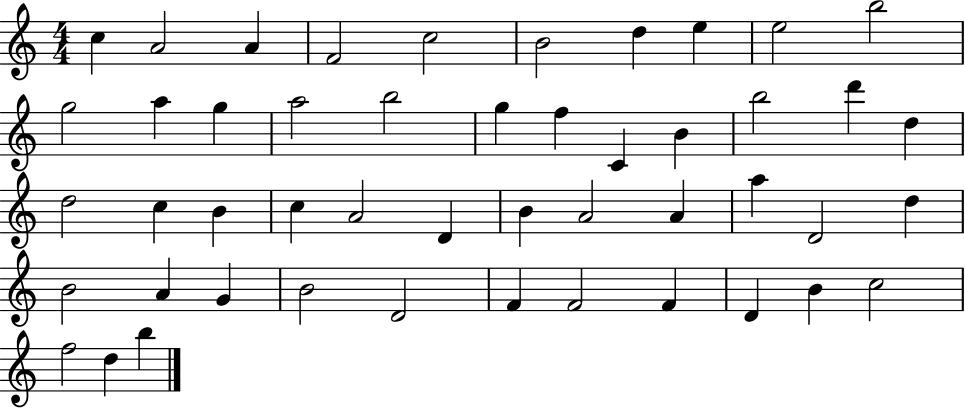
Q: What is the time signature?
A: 4/4